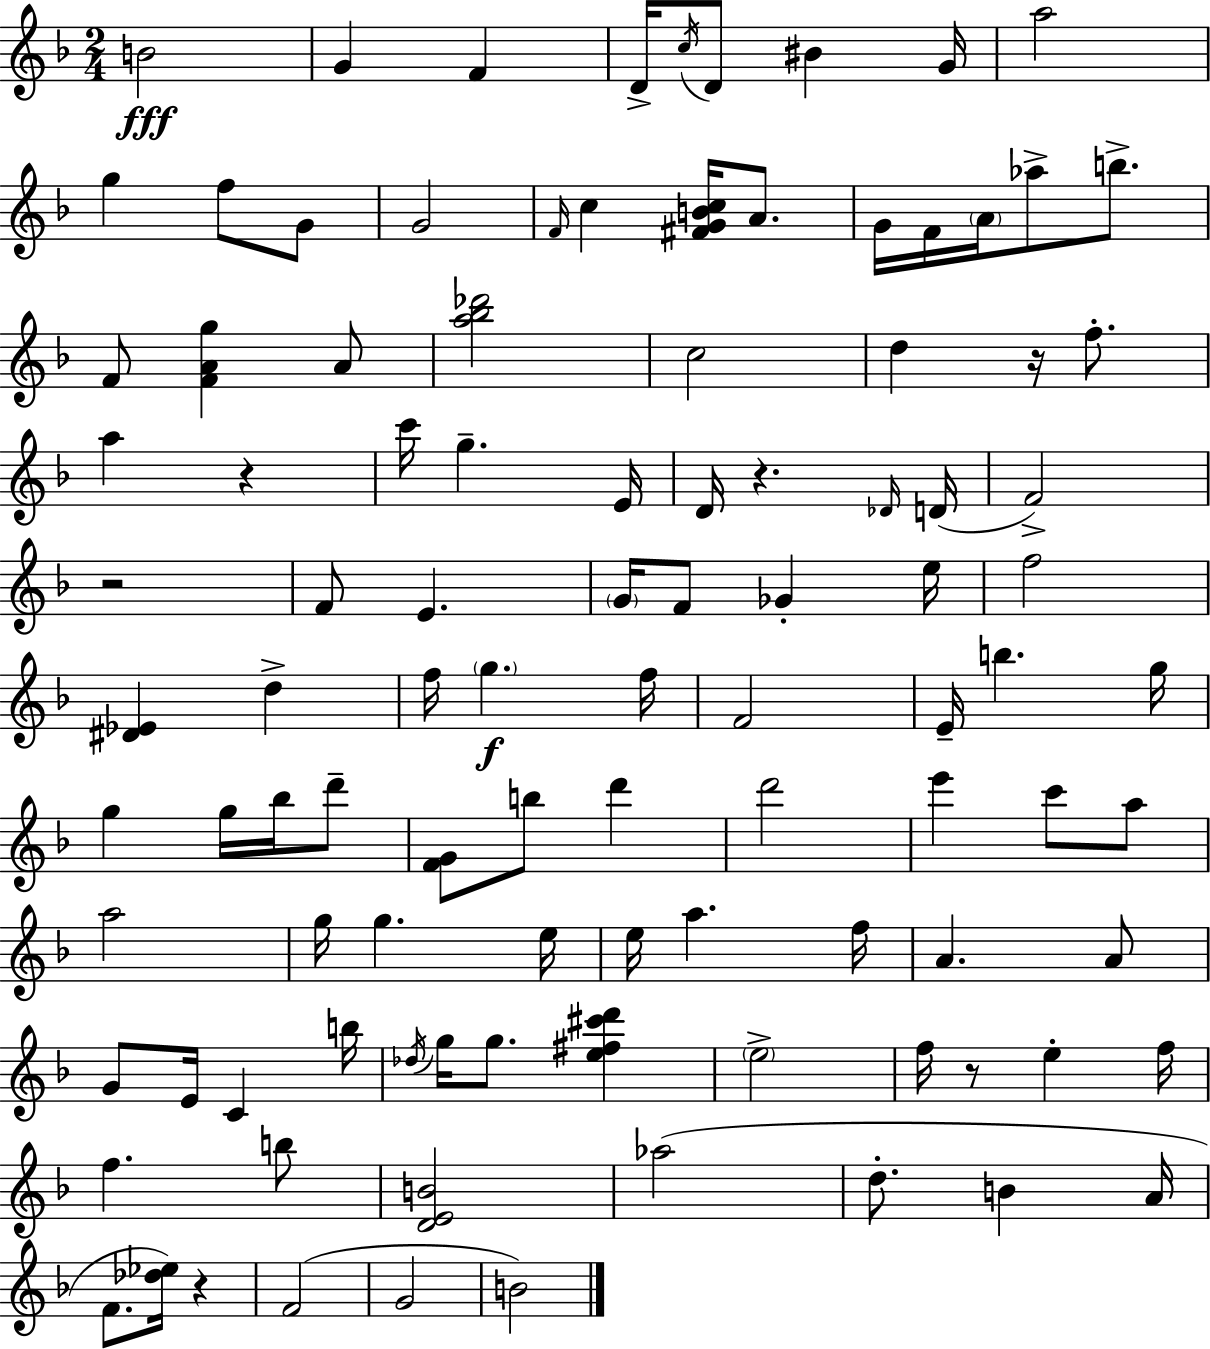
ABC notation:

X:1
T:
M:2/4
L:1/8
K:Dm
!fff!=B4 | G2 F2 | !accent!D/2 {/c/2} D ^B2 G/2 | a4 |
g2 f G | G4 | {F/2} c2 [^FG=Bc]/2 A3/2 | G/2 F/2 A/2 !accent!_a !accent!=b3/2 |
F [FAg]2 A | [ab_d']4 | c4 | d2 z/2 .f3/2 |
a2 z2 | c'/2 !tenuto!g3 E/2 | D/2 z3 {_D/2} (=D/2 | !accent!F4) |
z4 | F E3 | G/2 F ._G2 e/2 | f4 |
[^D_E]2 !accent!=d2 | f/2 !f!g3 f/2 | F4 | !tenuto!E/2 =b3 g/2 |
g2 g/2 b/2 !tenuto!d' | [FG] =b d'2 | d'4 | e'2 c' a |
a4 | g/2 g3 e/2 | e/2 a3 f/2 | A3 A |
G E/2 C2 =b/2 | {/_d/2} g/2 g3/2 [e^f^c'=d']2 | !accent!e4 | f/2 z .e2 f/2 |
f3 =b | [DE=B]4 | (_a4 | .d3/2 =B2 A/2 |
F3/2 [_d_e]/2) z2 | (F4 | G4 | =B4) |]